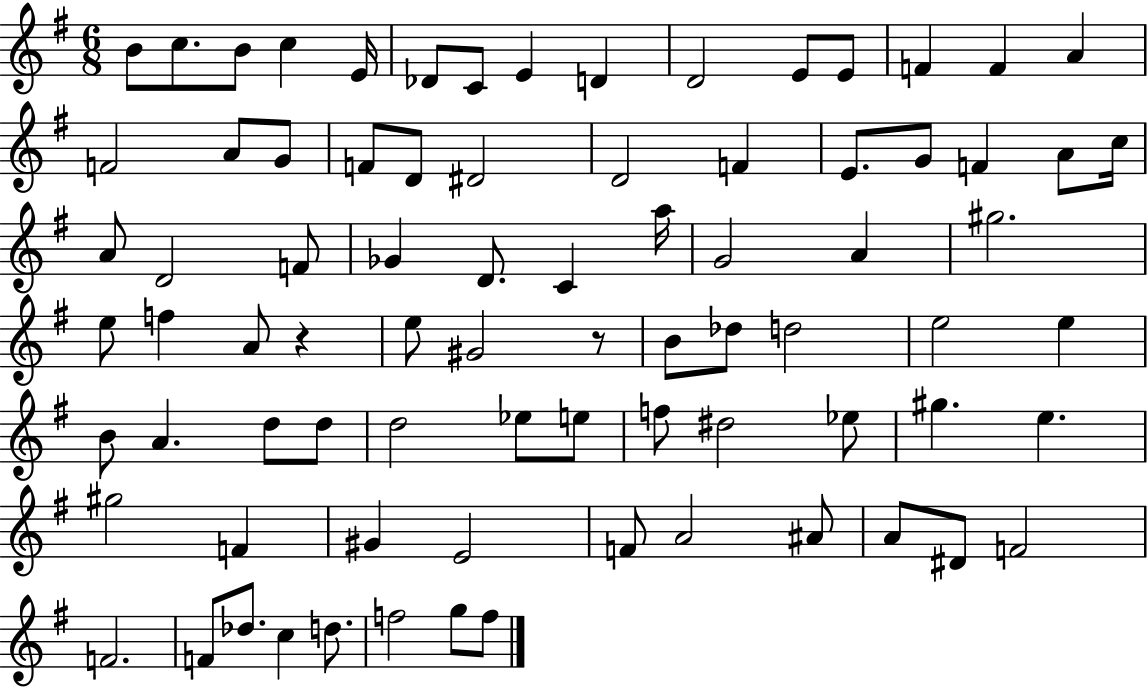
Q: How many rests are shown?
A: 2